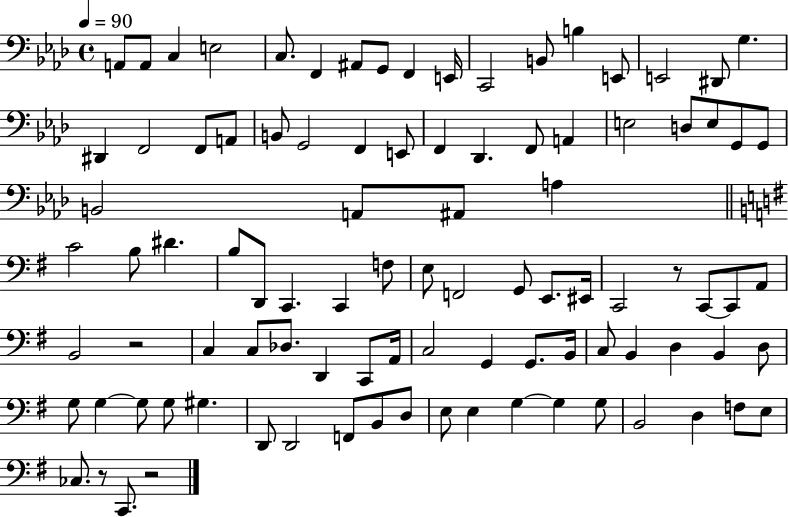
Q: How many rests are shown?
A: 4